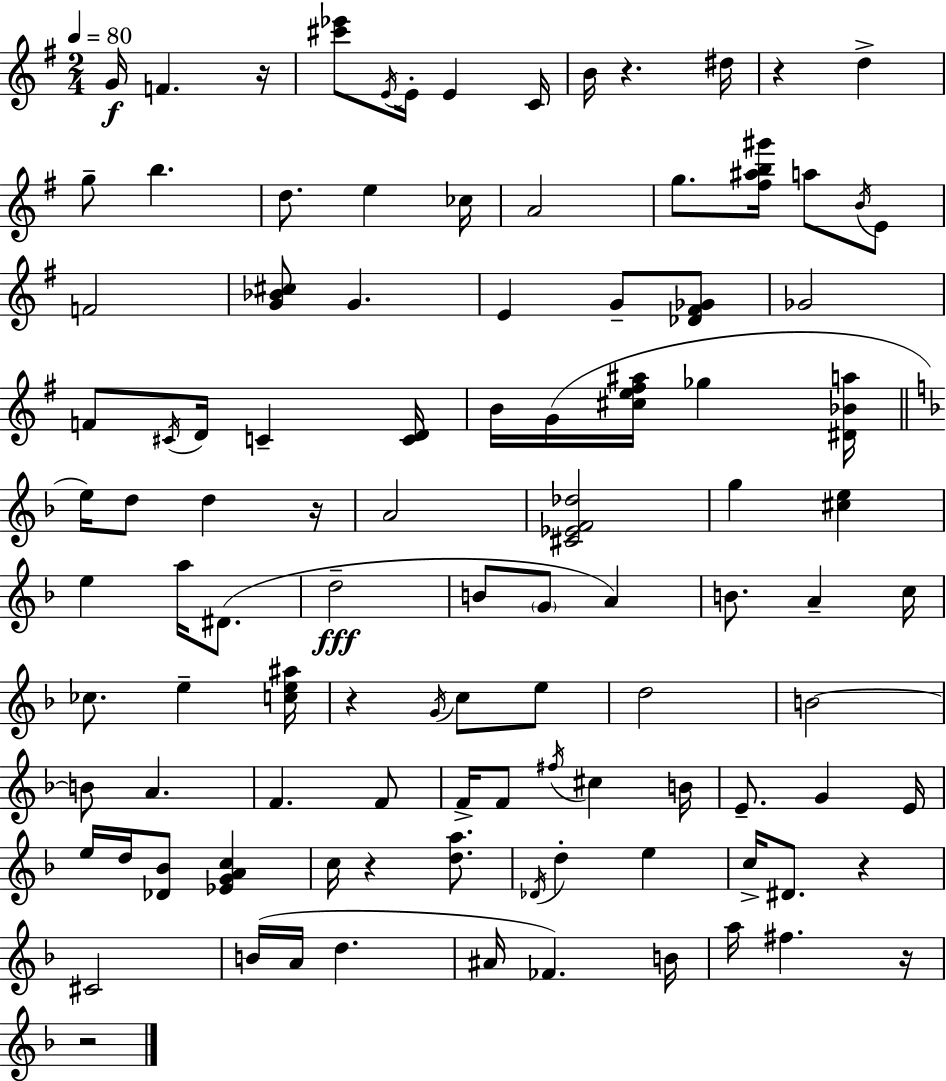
G4/s F4/q. R/s [C#6,Eb6]/e {E4/s} E4/s E4/q C4/s B4/s R/q. D#5/s R/q D5/q G5/e B5/q. D5/e. E5/q Cb5/s A4/h G5/e. [F#5,A#5,B5,G#6]/s A5/e {B4/s} E4/e F4/h [G4,Bb4,C#5]/e G4/q. E4/q G4/e [Db4,F#4,Gb4]/e Gb4/h F4/e {C#4/s} D4/s C4/q [C4,D4]/s B4/s G4/s [C#5,E5,F#5,A#5]/s Gb5/q [D#4,Bb4,A5]/s E5/s D5/e D5/q R/s A4/h [C#4,Eb4,F4,Db5]/h G5/q [C#5,E5]/q E5/q A5/s D#4/e. D5/h B4/e G4/e A4/q B4/e. A4/q C5/s Cb5/e. E5/q [C5,E5,A#5]/s R/q {G4/s} C5/e E5/e D5/h B4/h B4/e A4/q. F4/q. F4/e F4/s F4/e {F#5/s} C#5/q B4/s E4/e. G4/q E4/s E5/s D5/s [Db4,Bb4]/e [Eb4,G4,A4,C5]/q C5/s R/q [D5,A5]/e. {Db4/s} D5/q E5/q C5/s D#4/e. R/q C#4/h B4/s A4/s D5/q. A#4/s Fb4/q. B4/s A5/s F#5/q. R/s R/h